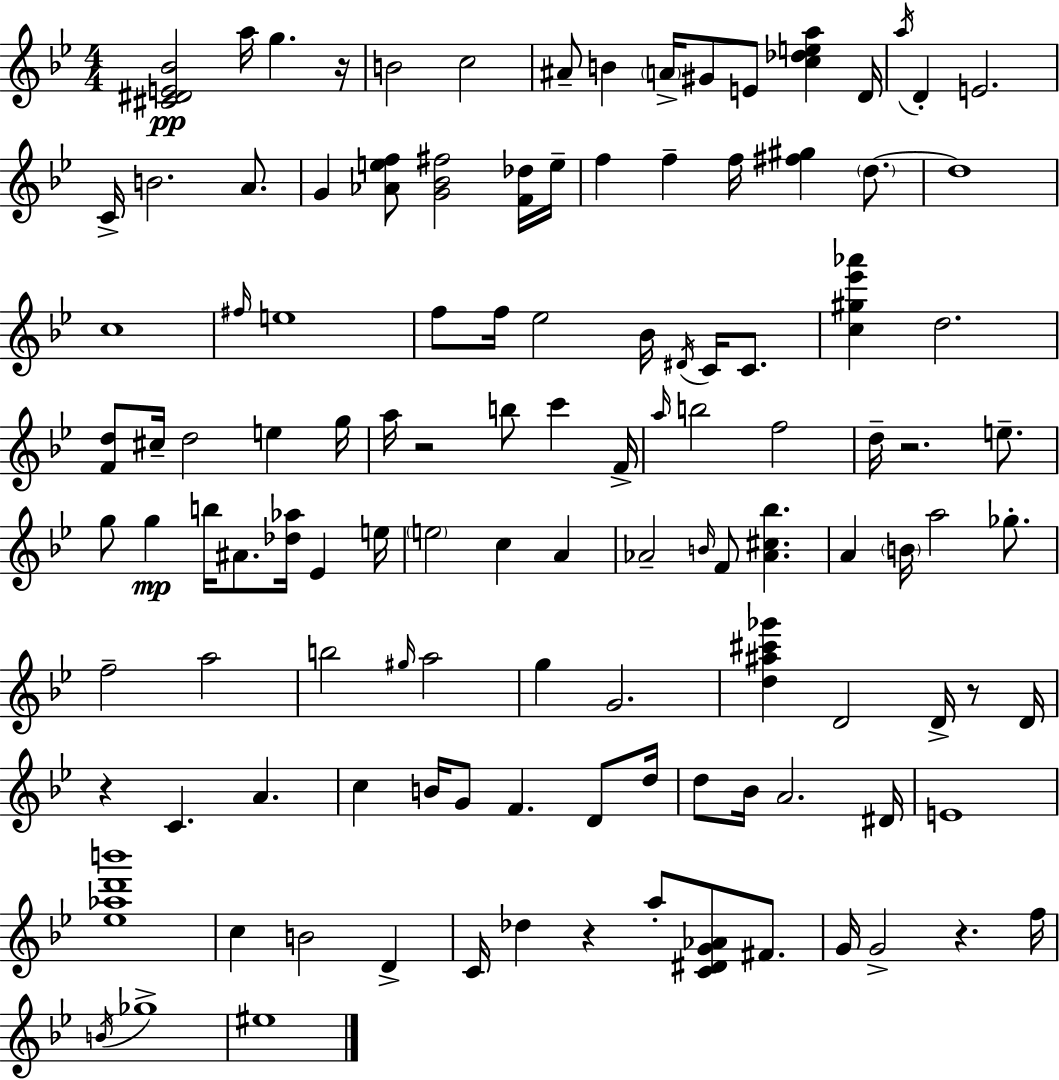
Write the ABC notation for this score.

X:1
T:
M:4/4
L:1/8
K:Gm
!pp![^C^D=EB]4 a/2 g3 z/2 | =B4 c4 | !tenuto!^A =B2 !accent!=A/2 ^G =E [c_d=e=a]2 =D/2 | {/a/2} .D2 =E6 |
!accent!C/2 =B6 A3/2 | G2 [_A=ef] [GB^f]4 [=F_d]/2 !tenuto!=e/2 | f2 !tenuto!f2 f/2 [^f^g]2 d3/2- | d8 |
c8 | {^f/2} =e8 | f f/2 e4 B/2 {/^D/2} C/2 C3/2 | [c^ge'_a']2 d6 |
[Fd] !tenuto!^c/2 d4 =e2 g/2 | a/2 z4 =b c'2 !accent!F/2 | {a/2} =b4 f4 | !tenuto!d/2 z6 !tenuto!=e3/2 |
g !mp!g2 =b/2 ^A3/2 [_d_a]/2 E2 =e/2 | =e4 c2 A2 | !tenuto!_A4 {=B/2} F [_A^c_b]3 | A2 =B/2 a4 ._g3/2 |
!tenuto!f4 a4 | =b4 {^g/2} a4 | g2 G6 | [d^a^c'_g']2 D4 !accent!D/2 z D/2 |
z2 C3 A3 | c2 =B/2 G F3 D d/2 | d B/2 A6 ^D/2 | =E8 |
[e_ad'=b']8 | c2 =B4 !accent!D2 | C/2 _d2 z2 .a [C^DG_A] ^F3/2 | G/2 !accent!G4 z3 f/2 |
{/=B/2} !accent!_g8 | ^e8 |]